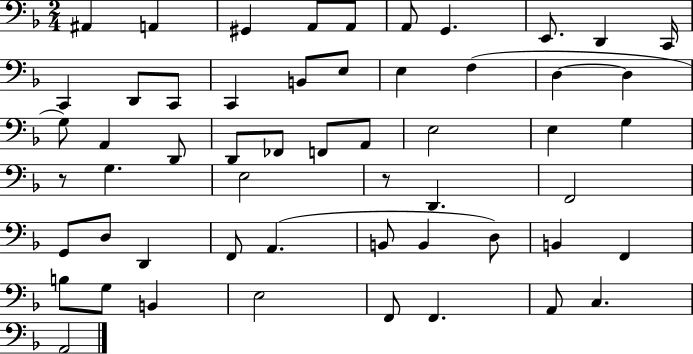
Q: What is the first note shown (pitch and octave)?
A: A#2